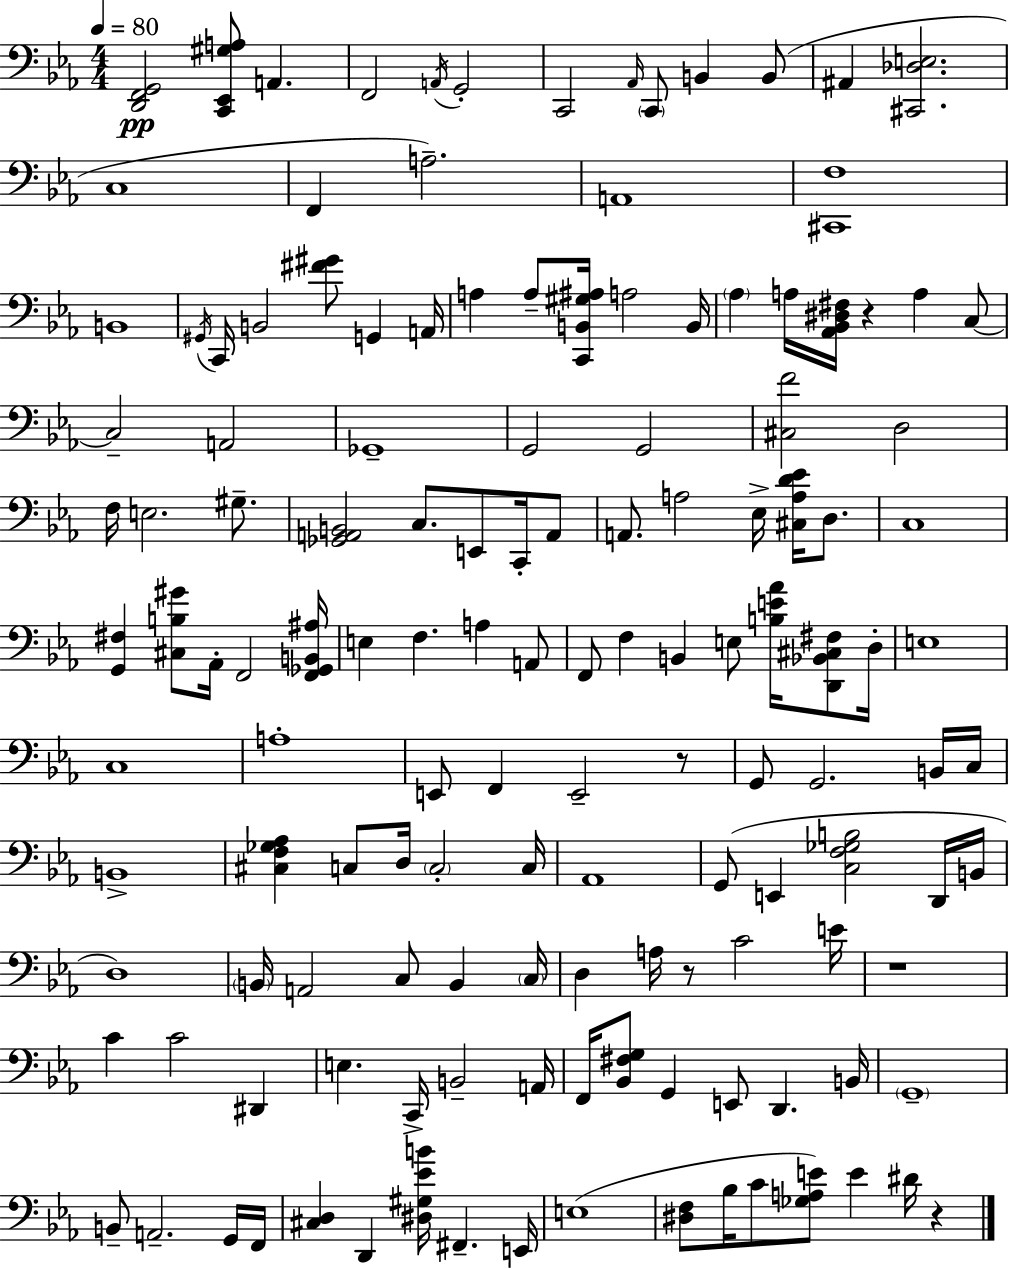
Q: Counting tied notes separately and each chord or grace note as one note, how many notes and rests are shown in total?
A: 139